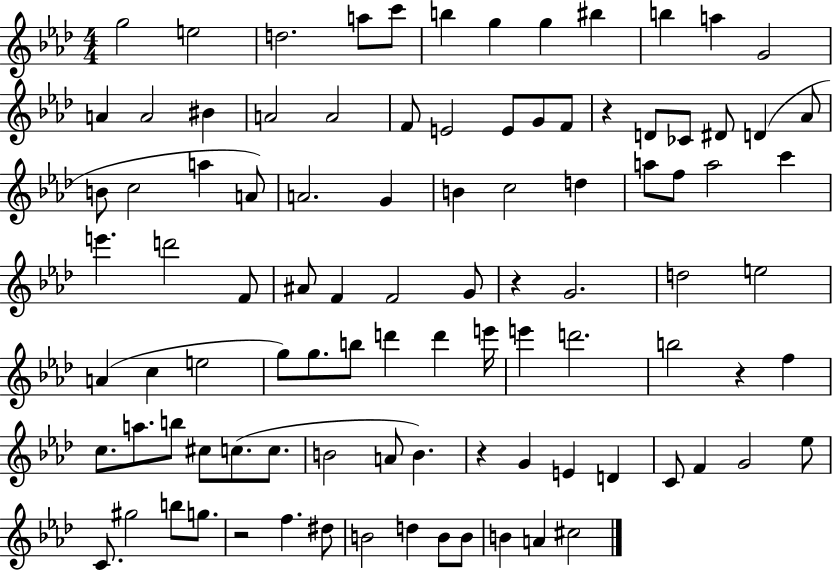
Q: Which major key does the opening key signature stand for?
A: Ab major